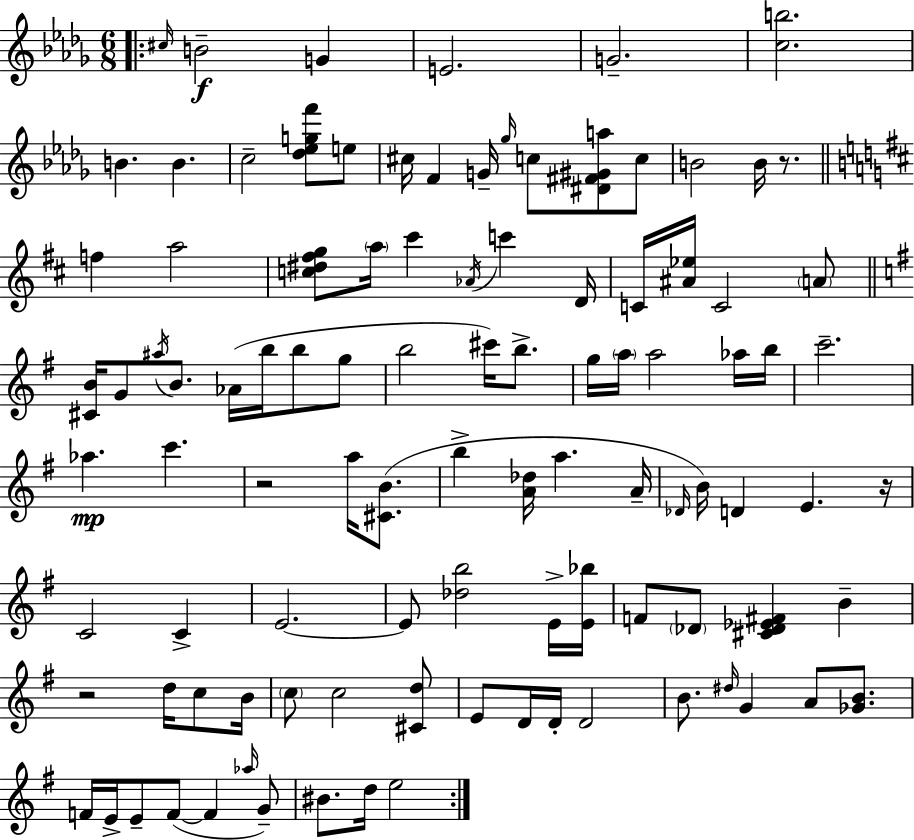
{
  \clef treble
  \numericTimeSignature
  \time 6/8
  \key bes \minor
  \repeat volta 2 { \bar ".|:" \grace { cis''16 }\f b'2-- g'4 | e'2. | g'2.-- | <c'' b''>2. | \break b'4. b'4. | c''2-- <des'' ees'' g'' f'''>8 e''8 | cis''16 f'4 g'16-- \grace { ges''16 } c''8 <dis' fis' gis' a''>8 c''8 | b'2 b'16 r8. | \break \bar "||" \break \key d \major f''4 a''2 | <c'' dis'' fis'' g''>8 \parenthesize a''16 cis'''4 \acciaccatura { aes'16 } c'''4 d'16 | c'16 <ais' ees''>16 c'2 \parenthesize a'8 | \bar "||" \break \key e \minor <cis' b'>16 g'8 \acciaccatura { ais''16 } b'8. aes'16( b''16 b''8 g''8 | b''2 cis'''16) b''8.-> | g''16 \parenthesize a''16 a''2 aes''16 b''16 | c'''2.-- | \break aes''4.\mp c'''4. | r2 a''16 <cis' b'>8.( | b''4-> <a' des''>16 a''4. a'16-- | \grace { des'16 }) b'16 d'4 e'4. r16 | \break c'2 c'4-> | e'2.~ | e'8 <des'' b''>2 e'16-> <e' bes''>16 | f'8 \parenthesize des'8 <cis' des' ees' fis'>4 b'4-- | \break r2 d''16 c''8 b'16 | \parenthesize c''8 c''2 <cis' d''>8 | e'8 d'16 d'16-. d'2 | b'8. \grace { dis''16 } g'4 a'8 <ges' b'>8. | \break f'16 e'16-> e'8-- f'8~( f'4 \grace { aes''16 } g'8--) | bis'8. d''16 e''2 | }
}